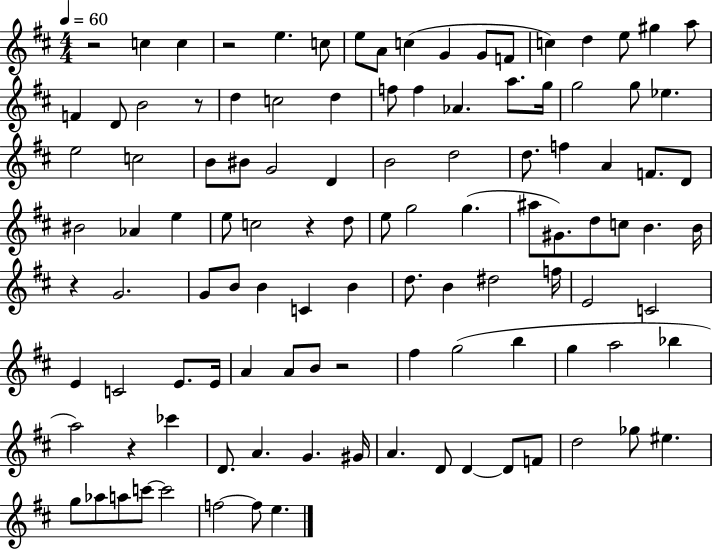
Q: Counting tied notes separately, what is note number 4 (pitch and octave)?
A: C5